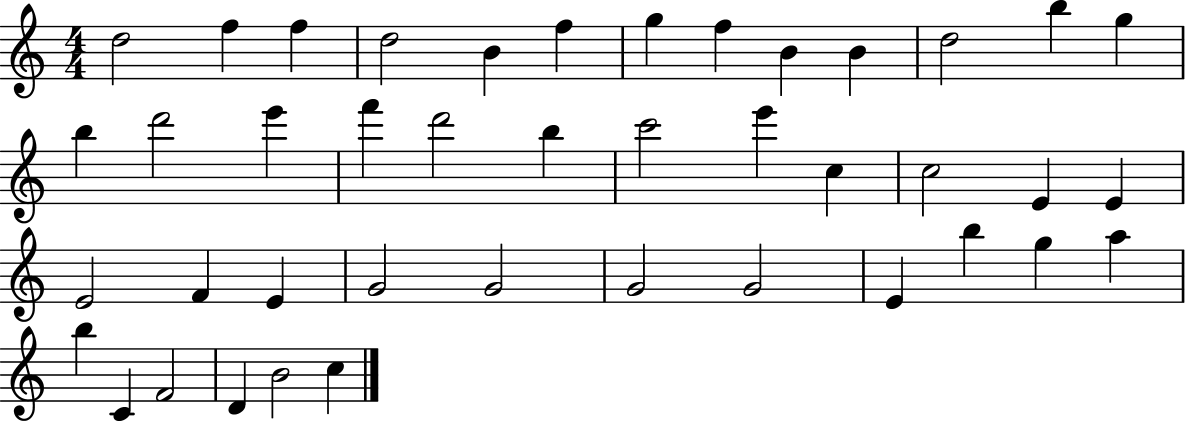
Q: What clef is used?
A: treble